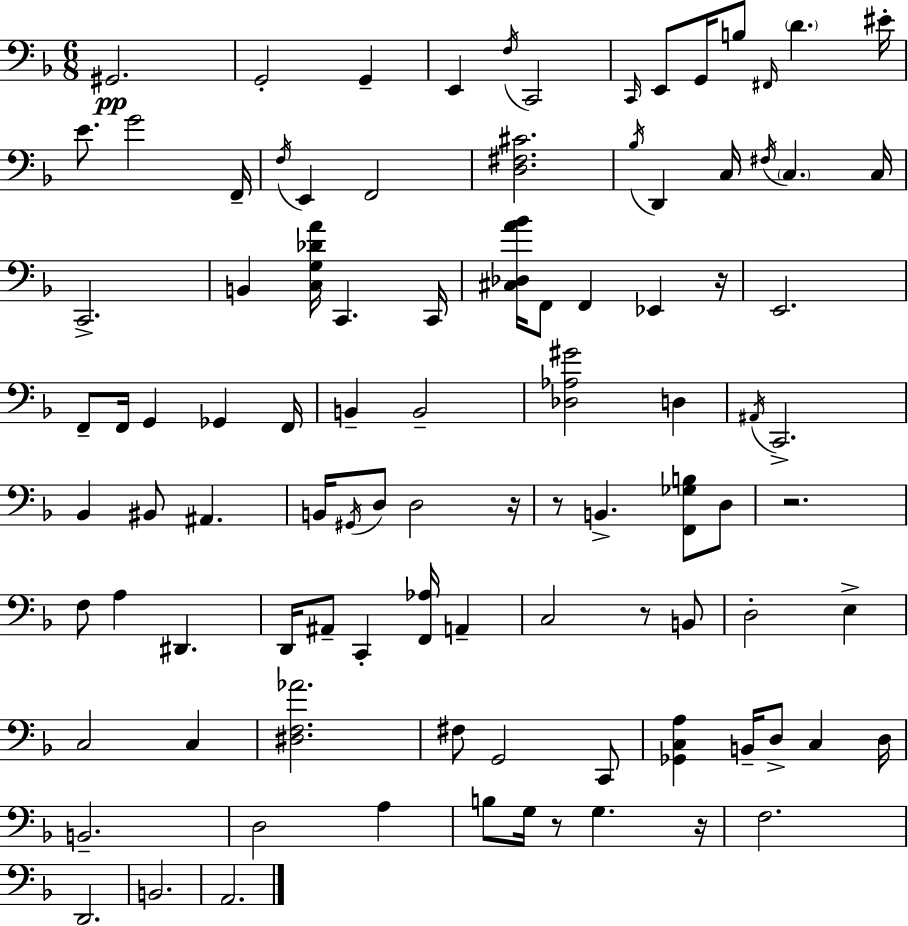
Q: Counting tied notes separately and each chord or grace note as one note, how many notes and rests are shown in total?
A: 97